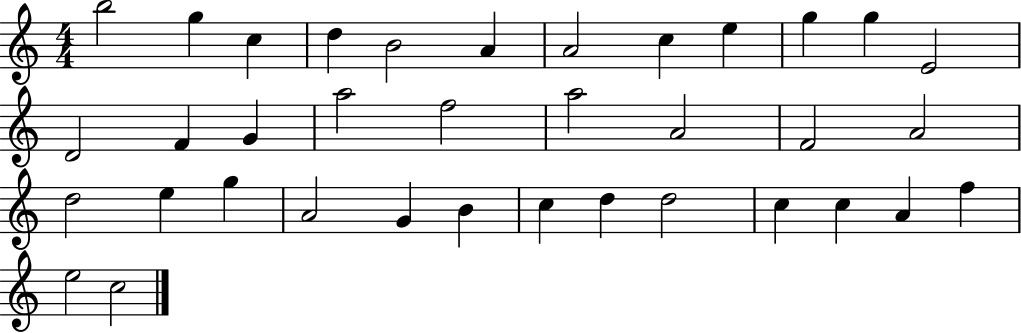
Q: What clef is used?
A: treble